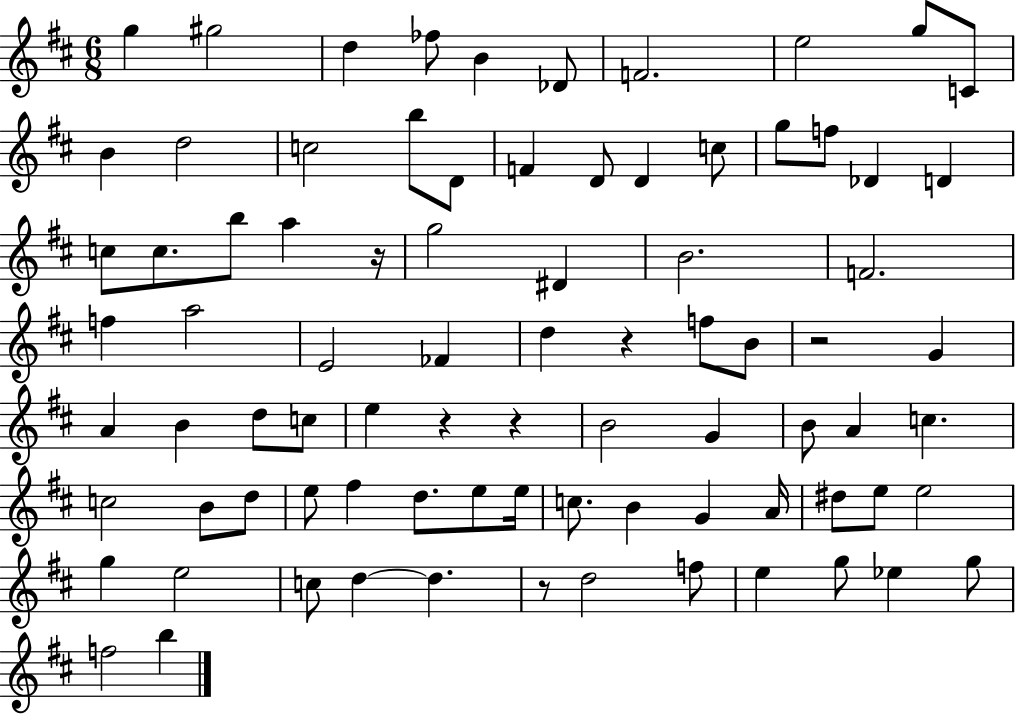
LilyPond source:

{
  \clef treble
  \numericTimeSignature
  \time 6/8
  \key d \major
  g''4 gis''2 | d''4 fes''8 b'4 des'8 | f'2. | e''2 g''8 c'8 | \break b'4 d''2 | c''2 b''8 d'8 | f'4 d'8 d'4 c''8 | g''8 f''8 des'4 d'4 | \break c''8 c''8. b''8 a''4 r16 | g''2 dis'4 | b'2. | f'2. | \break f''4 a''2 | e'2 fes'4 | d''4 r4 f''8 b'8 | r2 g'4 | \break a'4 b'4 d''8 c''8 | e''4 r4 r4 | b'2 g'4 | b'8 a'4 c''4. | \break c''2 b'8 d''8 | e''8 fis''4 d''8. e''8 e''16 | c''8. b'4 g'4 a'16 | dis''8 e''8 e''2 | \break g''4 e''2 | c''8 d''4~ d''4. | r8 d''2 f''8 | e''4 g''8 ees''4 g''8 | \break f''2 b''4 | \bar "|."
}